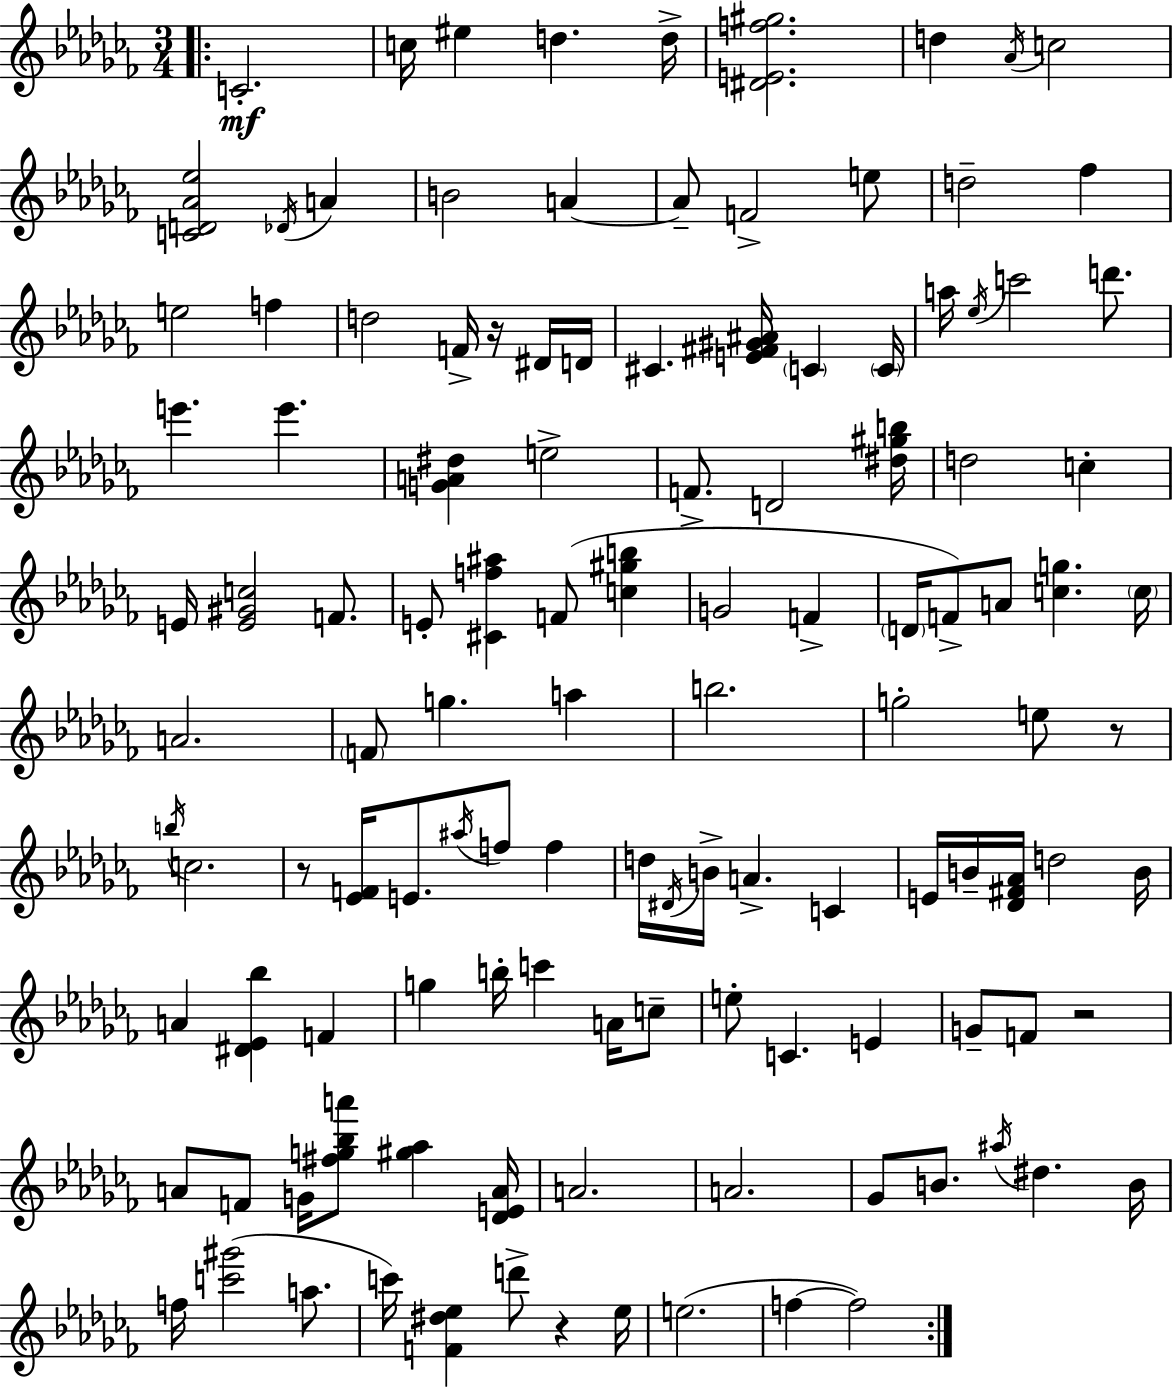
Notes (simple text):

C4/h. C5/s E#5/q D5/q. D5/s [D#4,E4,F5,G#5]/h. D5/q {Ab4/s} C5/h [C4,D4,Ab4,Eb5]/h {Db4/s} A4/q B4/h A4/q A4/e F4/h E5/e D5/h Fb5/q E5/h F5/q D5/h F4/s R/s D#4/s D4/s C#4/q. [E4,F#4,G#4,A#4]/s C4/q C4/s A5/s {Eb5/s} C6/h D6/e. E6/q. E6/q. [G4,A4,D#5]/q E5/h F4/e. D4/h [D#5,G#5,B5]/s D5/h C5/q E4/s [E4,G#4,C5]/h F4/e. E4/e [C#4,F5,A#5]/q F4/e [C5,G#5,B5]/q G4/h F4/q D4/s F4/e A4/e [C5,G5]/q. C5/s A4/h. F4/e G5/q. A5/q B5/h. G5/h E5/e R/e {B5/s} C5/h. R/e [Eb4,F4]/s E4/e. {A#5/s} F5/e F5/q D5/s {D#4/s} B4/s A4/q. C4/q E4/s B4/s [Db4,F#4,Ab4]/s D5/h B4/s A4/q [D#4,Eb4,Bb5]/q F4/q G5/q B5/s C6/q A4/s C5/e E5/e C4/q. E4/q G4/e F4/e R/h A4/e F4/e G4/s [F#5,G5,Bb5,A6]/e [G#5,Ab5]/q [Db4,E4,A4]/s A4/h. A4/h. Gb4/e B4/e. {A#5/s} D#5/q. B4/s F5/s [C6,G#6]/h A5/e. C6/s [F4,D#5,Eb5]/q D6/e R/q Eb5/s E5/h. F5/q F5/h